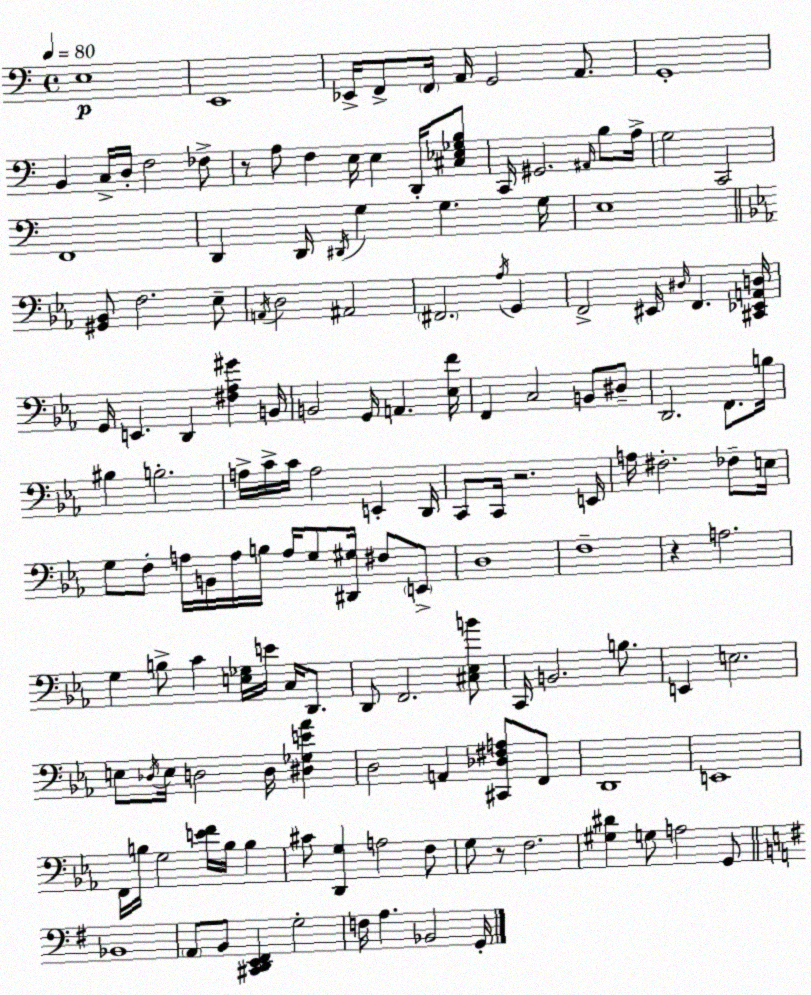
X:1
T:
M:C
L:1/8
Q:1/4=80
K:C clef=bass
!p!E,8 | E,,8 | !accent!_E,,/2 !accent!F,, F,,/2 A,,/2 G,,4 A,,3/2 | .G,,8 |
B,,2 !accent!C,/2 .D,/2 F,4 !accent!_F, | z A, F,2 E,/2 E,2 .D,,/2 [^C,_E,_G,B,] | C,,/2 ^G,,6 {^A,,/2} B, !accent!=A,/2 | G,4 C,,4 |
F,,8 | D,,2 D,,/2 {/^D,,/2} G,2 G,3 G,/2 | E,8 ||
K:Cm clef=bass
[^G,,B,,] F,6 !tenuto!E, | {/=A,,/2} D,4 ^A,,4 | ^F,,6 {/A,/2} G,,2 | !accent!F,,4 ^E,,/2 {^D,/2} F,,3 [^C,,_E,,=A,,=D,]/2 |
G,,/2 =E,,3 D,,2 [^F,A,^G]2 =B,,/2 | =B,,4 G,,/2 =A,,3 [E,F]/2 | F,,2 C,4 =B,, !tenuto!^D, | D,,6 F,,3/2 =B,/2 |
^B,2 .=B,6 | !accent!=A,/2 !accent!C/2 C/2 =A,4 .=E,,2 D,,/2 | C,, C,,/2 z6 =E,,/2 | =A,/2 .^F,6 !tenuto!_F, =E,/2 |
G, .F, =A,/2 =B,,/2 =A,/2 =B,/2 =A,/2 G, [^D,,^G,]/2 ^F, !accent!=E,, | D,8 | !tenuto!F,8 | z2 =A,6 |
G,2 !accent!=B, C2 [=E,_G,]/2 =E/2 C,/2 D,,3/2 | D,, F,,6 [^C,E,=B] | C,,/2 =B,,6 =B,3/2 | =E,,2 =E,6 |
=E, {/_D,/2} =E,/2 =D,4 =D,/2 [^D,_G,=EA]2 | D,4 =A,,2 [^C,,_D,^F,=A,] =F,, | D,,8 | =E,,8 |
F,,/2 =B,/2 G,4 [=EF]/2 =B,/2 =B,2 | ^C [D,,G,]2 =A,4 F, | G, z F,6 | [^G,^D]2 =G, =A,4 =G,, ||
K:G clef=bass
_B,,8 | A,, B,, [^C,,D,,E,,F,,]2 .G,4 | =F,/2 A,3 _B,,4 .G,,/2 |]